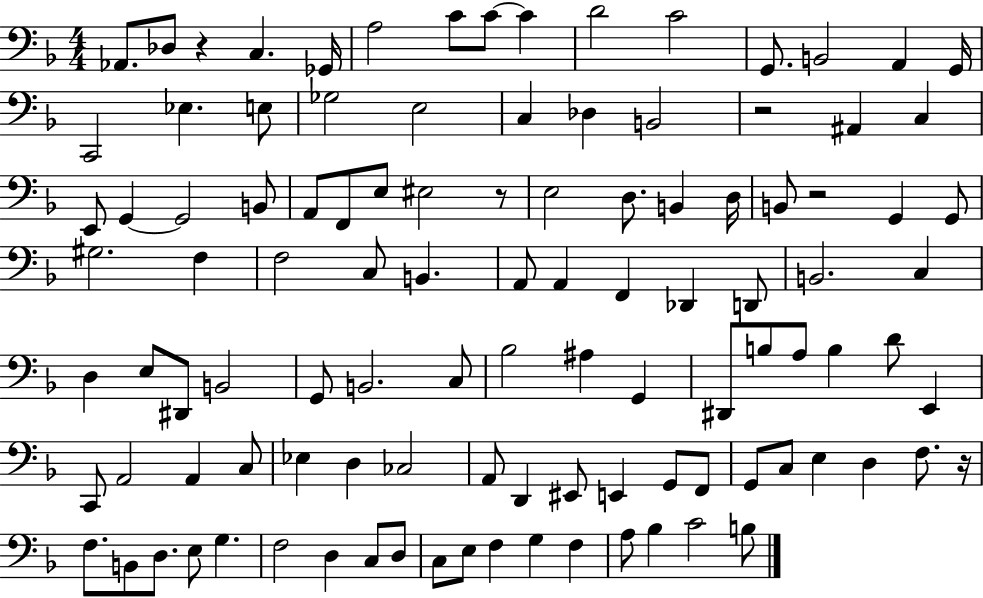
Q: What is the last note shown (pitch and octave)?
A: B3